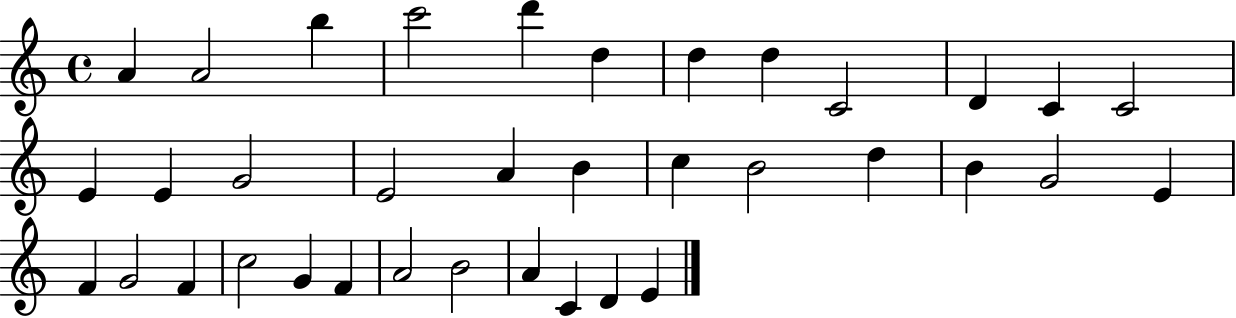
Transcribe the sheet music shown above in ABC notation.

X:1
T:
M:C
L:1/8
K:C
A2 A4 b2 | c'4 d'2 d2 | d2 d2 C4 | D2 C2 C4 |
E2 E2 G4 | E4 A2 B2 | c2 B4 d2 | B2 G4 E2 |
F2 G4 F2 | c4 G2 F2 | A4 B4 | A2 C2 D2 E2 |]